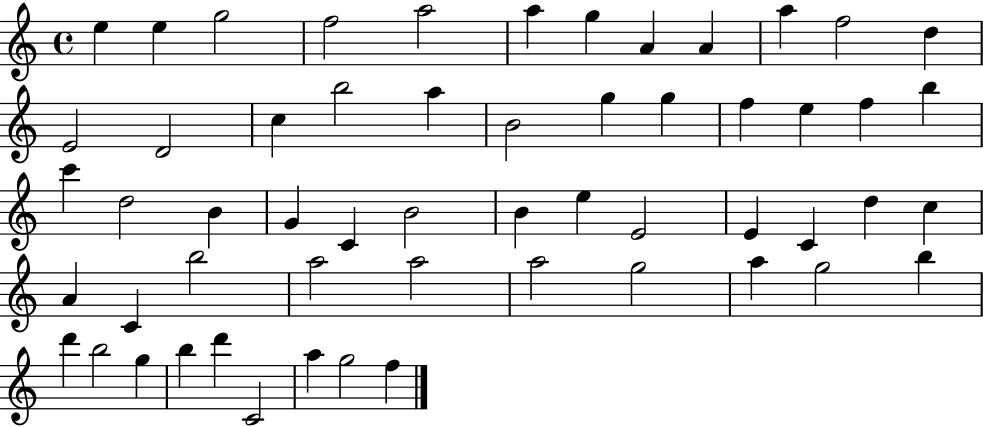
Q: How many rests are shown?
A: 0